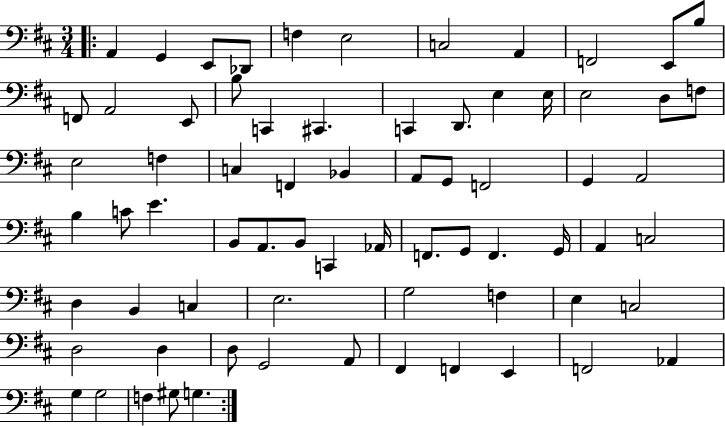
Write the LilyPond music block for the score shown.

{
  \clef bass
  \numericTimeSignature
  \time 3/4
  \key d \major
  \repeat volta 2 { \bar ".|:" a,4 g,4 e,8 des,8 | f4 e2 | c2 a,4 | f,2 e,8 b8 | \break f,8 a,2 e,8 | b8 c,4 cis,4. | c,4 d,8. e4 e16 | e2 d8 f8 | \break e2 f4 | c4 f,4 bes,4 | a,8 g,8 f,2 | g,4 a,2 | \break b4 c'8 e'4. | b,8 a,8. b,8 c,4 aes,16 | f,8. g,8 f,4. g,16 | a,4 c2 | \break d4 b,4 c4 | e2. | g2 f4 | e4 c2 | \break d2 d4 | d8 g,2 a,8 | fis,4 f,4 e,4 | f,2 aes,4 | \break g4 g2 | f4 gis8 g4. | }
}